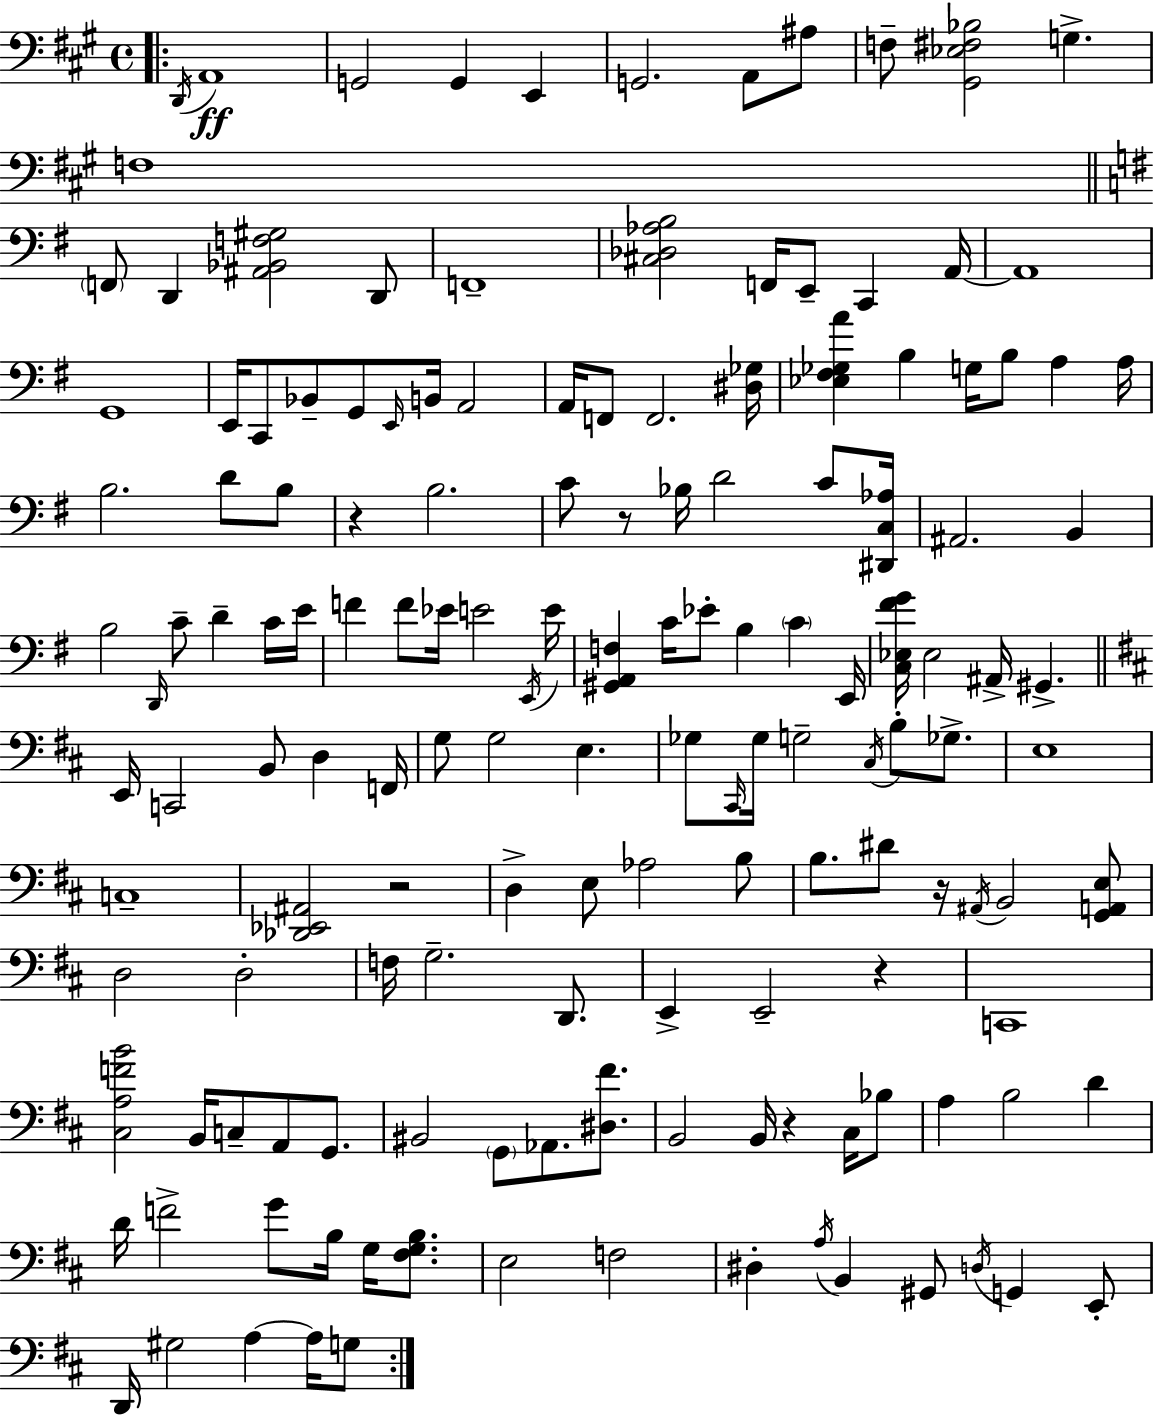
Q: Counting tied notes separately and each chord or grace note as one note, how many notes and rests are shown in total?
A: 151